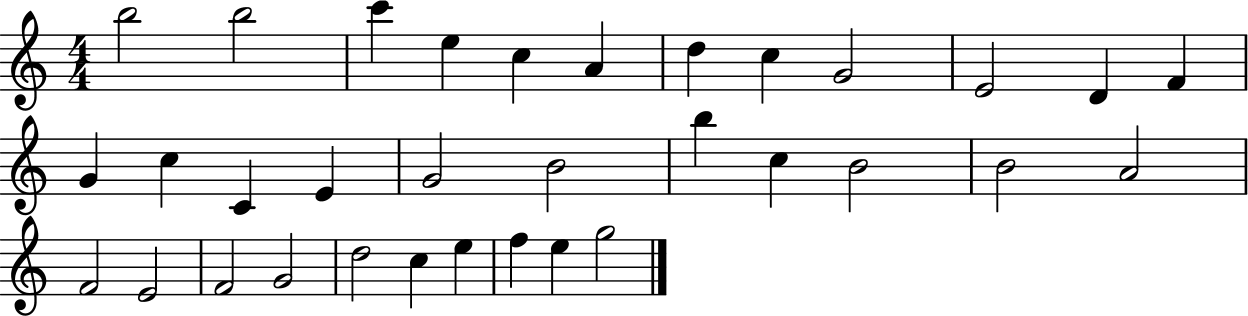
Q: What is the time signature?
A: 4/4